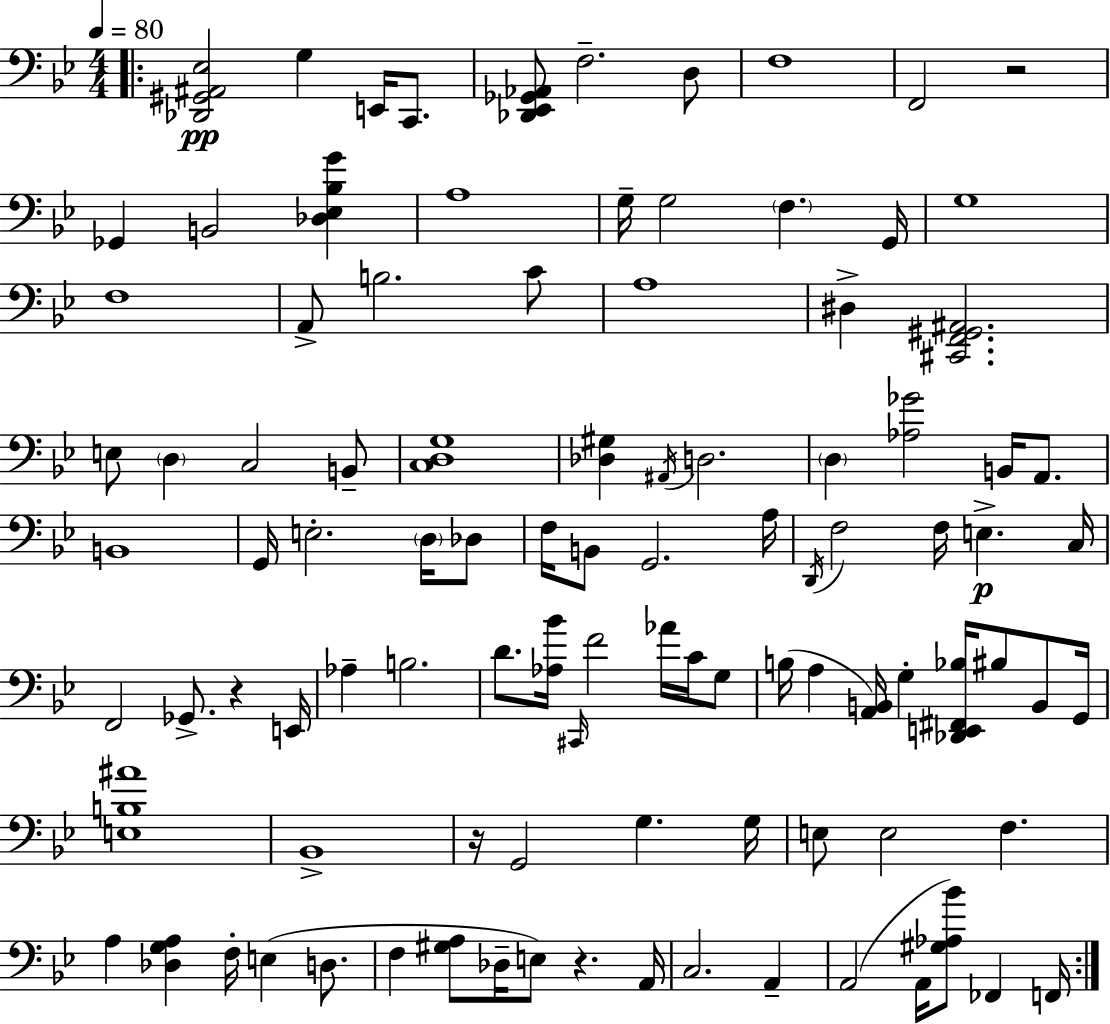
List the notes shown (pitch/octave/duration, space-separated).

[Db2,G#2,A#2,Eb3]/h G3/q E2/s C2/e. [Db2,Eb2,Gb2,Ab2]/e F3/h. D3/e F3/w F2/h R/h Gb2/q B2/h [Db3,Eb3,Bb3,G4]/q A3/w G3/s G3/h F3/q. G2/s G3/w F3/w A2/e B3/h. C4/e A3/w D#3/q [C#2,F2,G#2,A#2]/h. E3/e D3/q C3/h B2/e [C3,D3,G3]/w [Db3,G#3]/q {A#2/s} D3/h. D3/q [Ab3,Gb4]/h B2/s A2/e. B2/w G2/s E3/h. D3/s Db3/e F3/s B2/e G2/h. A3/s {D2/s} F3/h F3/s E3/q. C3/s F2/h Gb2/e. R/q E2/s Ab3/q B3/h. D4/e. [Ab3,Bb4]/s {C#2/s} F4/h Ab4/s C4/s G3/e B3/s A3/q [A2,B2]/s G3/q [Db2,E2,F#2,Bb3]/s B#3/e B2/e G2/s [E3,B3,A#4]/w Bb2/w R/s G2/h G3/q. G3/s E3/e E3/h F3/q. A3/q [Db3,G3,A3]/q F3/s E3/q D3/e. F3/q [G#3,A3]/e Db3/s E3/e R/q. A2/s C3/h. A2/q A2/h A2/s [G#3,Ab3,Bb4]/e Fb2/q F2/s